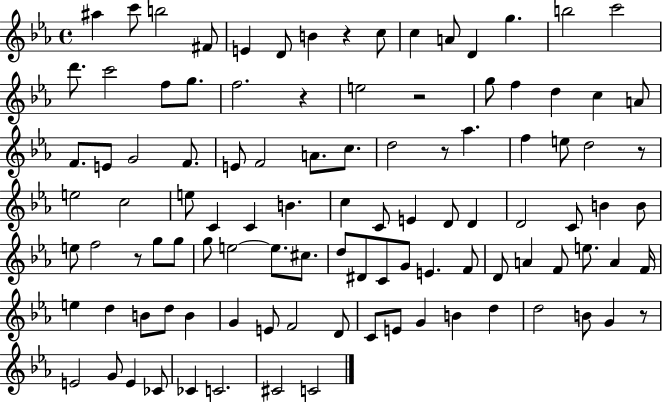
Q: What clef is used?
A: treble